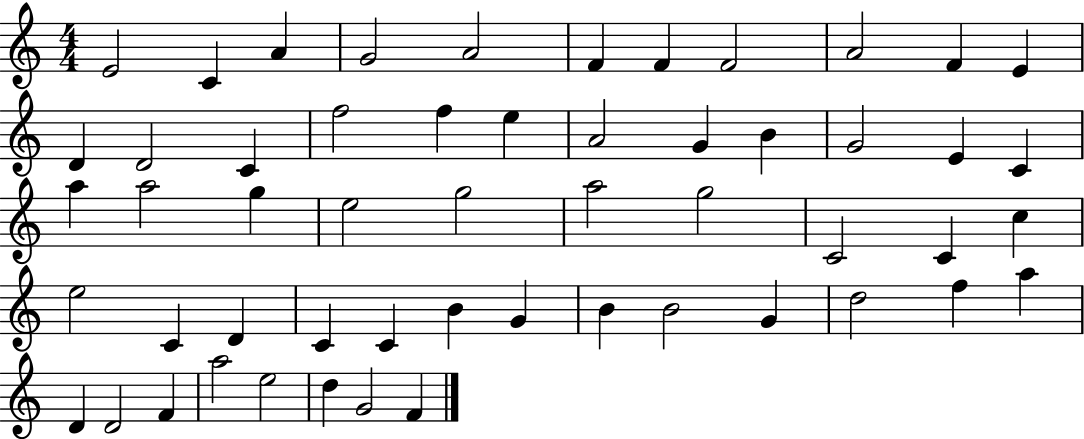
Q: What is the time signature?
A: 4/4